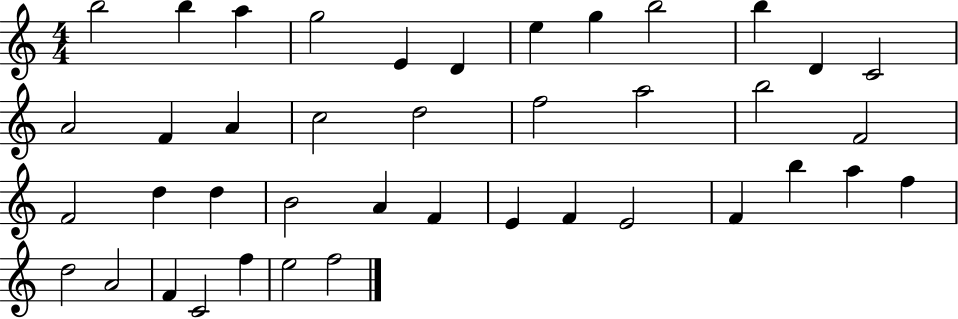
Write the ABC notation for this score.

X:1
T:
M:4/4
L:1/8
K:C
b4 b2 a2 | g4 E2 D2 | e2 g2 b4 | b2 D2 C4 |
A4 F2 A2 | c4 d4 | f4 a4 | b4 F4 |
F4 d2 d2 | B4 A2 F2 | E2 F2 E4 | F2 b2 a2 f2 |
d4 A4 | F2 C4 f2 | e4 f4 |]